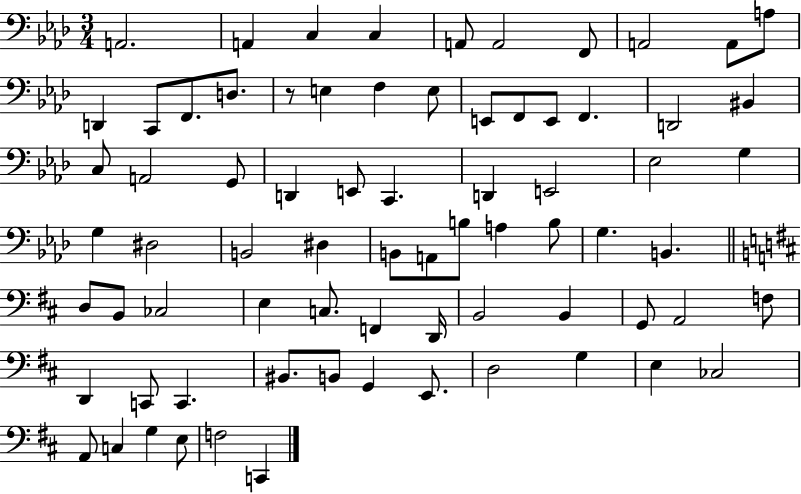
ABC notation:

X:1
T:
M:3/4
L:1/8
K:Ab clef=bass
=A,,6 | =A,,2 C,2 C,2 | =A,, =A,,4 F,, | =A,,4 =A,, =A, |
=D,,2 C,, F,,3/2 =D,3/2 | z =E,2 F,2 =E, | =E,, F,, =E,, F,,3 | =D,,4 ^B,,2 |
C, =A,,4 G,, | =D,,2 =E,, C,,3 | =D,,2 =E,,4 | E,4 G,2 |
G,2 ^D,4 | =B,,4 ^D,2 | =B,, =A,, =B, =A,2 =B, | G,3 =B,,3 ||
K:Bm clef=bass
D, B,, _C,4 | E,2 =C,3/2 =F,,2 D,,/2 | B,,4 B,,2 | G,, A,,4 =F, |
D,,2 =C,, =C,,3 | ^B,,3/2 =B,, G,,2 E,,3/2 | D,4 G,2 | E,2 _C,4 |
A,, =C,2 G,2 E, | =F,4 =C,,2 |]